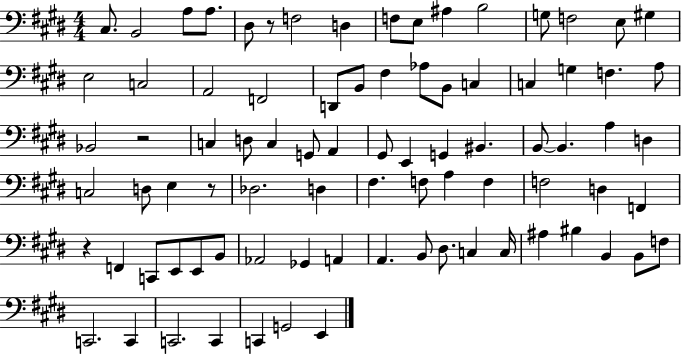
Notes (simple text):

C#3/e. B2/h A3/e A3/e. D#3/e R/e F3/h D3/q F3/e E3/e A#3/q B3/h G3/e F3/h E3/e G#3/q E3/h C3/h A2/h F2/h D2/e B2/e F#3/q Ab3/e B2/e C3/q C3/q G3/q F3/q. A3/e Bb2/h R/h C3/q D3/e C3/q G2/e A2/q G#2/e E2/q G2/q B#2/q. B2/e B2/q. A3/q D3/q C3/h D3/e E3/q R/e Db3/h. D3/q F#3/q. F3/e A3/q F3/q F3/h D3/q F2/q R/q F2/q C2/e E2/e E2/e B2/e Ab2/h Gb2/q A2/q A2/q. B2/e D#3/e. C3/q C3/s A#3/q B#3/q B2/q B2/e F3/e C2/h. C2/q C2/h. C2/q C2/q G2/h E2/q